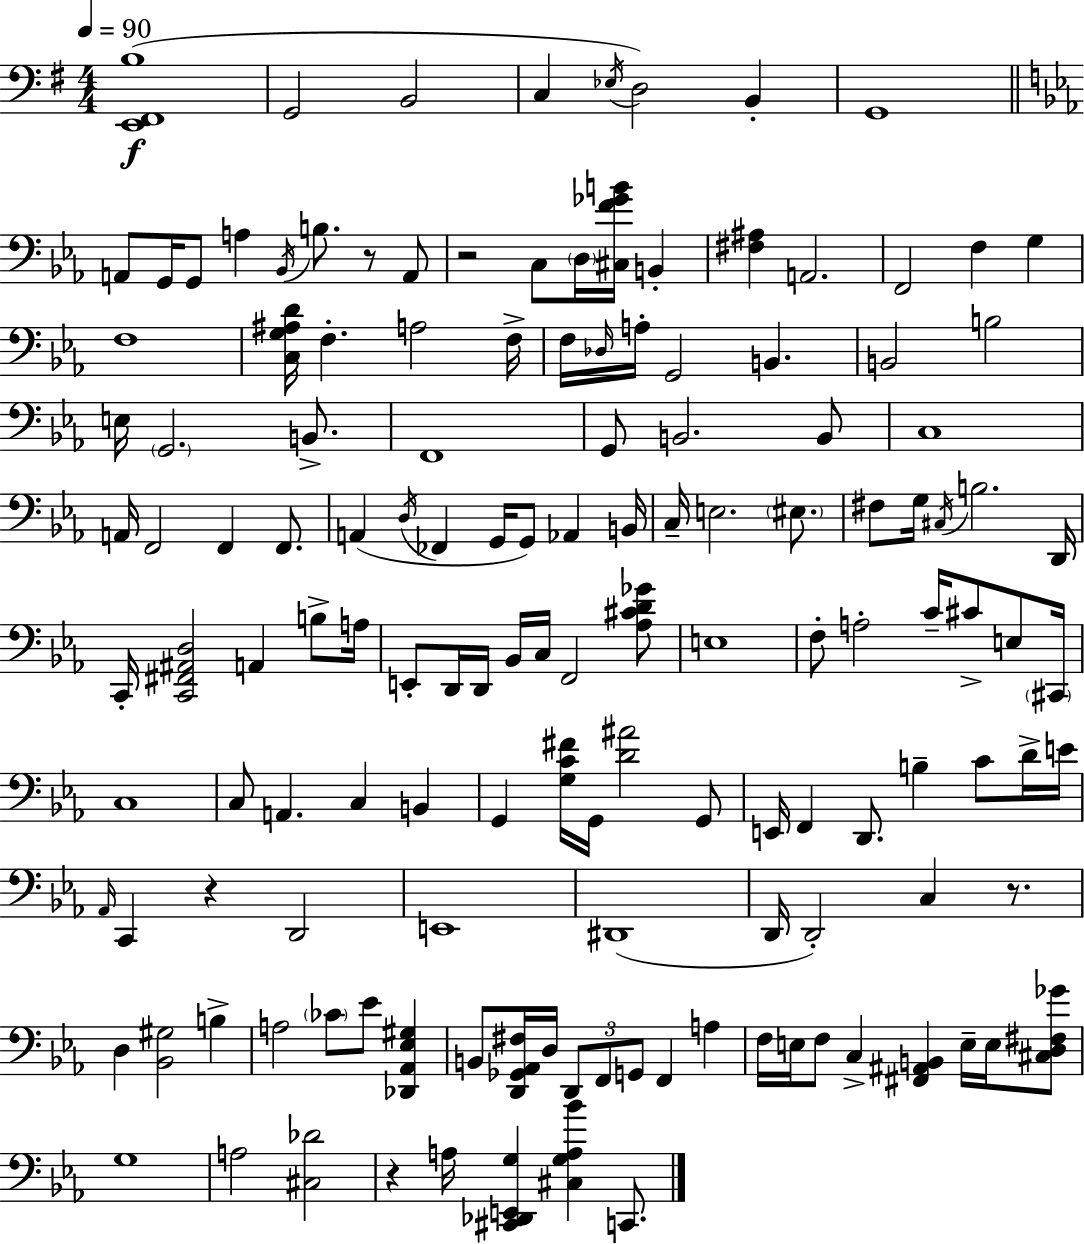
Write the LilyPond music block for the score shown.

{
  \clef bass
  \numericTimeSignature
  \time 4/4
  \key g \major
  \tempo 4 = 90
  <e, fis, b>1(\f | g,2 b,2 | c4 \acciaccatura { ees16 }) d2 b,4-. | g,1 | \break \bar "||" \break \key c \minor a,8 g,16 g,8 a4 \acciaccatura { bes,16 } b8. r8 a,8 | r2 c8 \parenthesize d16 <cis f' ges' b'>16 b,4-. | <fis ais>4 a,2. | f,2 f4 g4 | \break f1 | <c g ais d'>16 f4.-. a2 f16-> | f16 \grace { des16 } a16-. g,2 b,4. | b,2 b2 | \break e16 \parenthesize g,2. b,8.-> | f,1 | g,8 b,2. b,8 | c1 | \break a,16 f,2 f,4 f,8. | a,4( \acciaccatura { d16 } fes,4 g,16 g,8) aes,4 b,16 | c16-- e2. \parenthesize eis8. | fis8 g16 \acciaccatura { cis16 } b2. d,16 | \break c,16-. <c, fis, ais, d>2 a,4 b8-> a16 | e,8-. d,16 d,16 bes,16 c16 f,2 <aes cis' d' ges'>8 | e1 | f8-. a2-. c'16-- cis'8-> e8 \parenthesize cis,16 | \break c1 | c8 a,4. c4 b,4 | g,4 <g c' fis'>16 g,16 <d' ais'>2 g,8 | e,16 f,4 d,8. b4-- c'8 d'16-> e'16 | \break \grace { aes,16 } c,4 r4 d,2 | e,1 | dis,1( | d,16 d,2-.) c4 r8. | \break d4 <bes, gis>2 b4-> | a2 \parenthesize ces'8 ees'8 <des, aes, ees gis>4 | b,8 <d, ges, aes, fis>16 d16 \tuplet 3/2 { d,8 f,8 g,8 } f,4 a4 | f16 e16 f8 c4-> <fis, ais, b,>4 e16-- e16 <cis d fis ges'>8 | \break g1 | a2 <cis des'>2 | r4 a16 <cis, des, e, g>4 <cis g a bes'>4 c,8. | \bar "|."
}